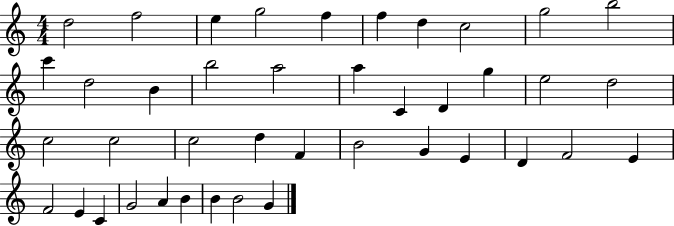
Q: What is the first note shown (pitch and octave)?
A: D5